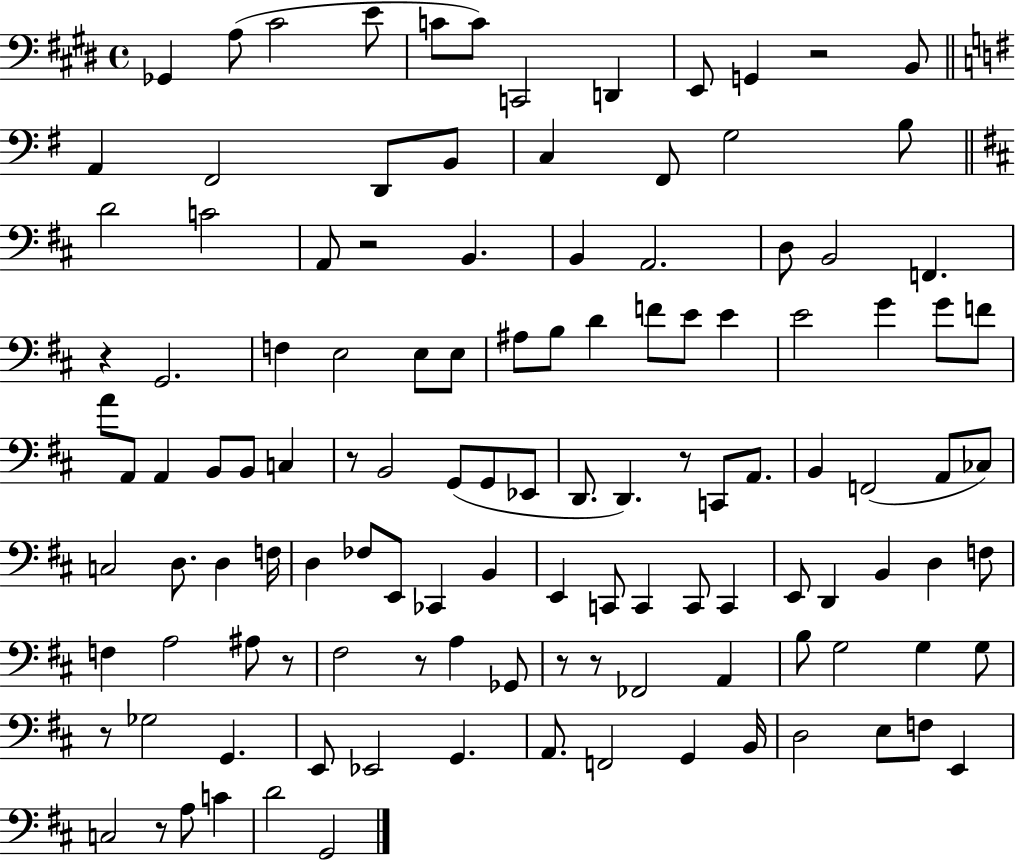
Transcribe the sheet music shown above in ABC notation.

X:1
T:
M:C
L:1/8
K:E clef=bass
_G,,2 (A, C4 E | =C =C) =C,,4 =D,,2 | E,, =G,,2 z4 B,, ||
K:Em clef=bass
A,,2 F,,4 D,, B,, | C,2 F,, G,4 B, ||
K:Bm clef=bass
D4 =C4 | A,, z4 B,,3 | B,,2 A,,6 | D, B,,4 =F,,3 |
z2 G,,6 | =F,2 E,4 E, E, | ^A, B, D2 =F E E2 | E4 G2 G =F |
A A,, A,,2 B,, B,, =C,2 | z B,,4 (G,, G,, _E,, | D,,3/2 D,,3) z =C,, A,,3/2 | B,,2 (=F,,4 A,, _C,) |
=C,4 D,3/2 D,2 =F,/2 | D,2 _F, E,, _C,,2 B,,2 | E,,2 =C,, =C,,2 =C,, =C,,2 | E,, D,,2 B,,2 D,2 =F, |
=F,2 A,4 ^A, z | F,4 z A,2 _G,, | z z _F,,4 A,,2 | B, G,4 G,2 G, |
z _G,4 =G,,3 | E,, _E,,4 G,,3 | A,,3/2 =F,,4 G,,2 B,,/2 | D,4 E, =F, E,,2 |
=C,4 z A, =C2 | D4 G,,4 |]